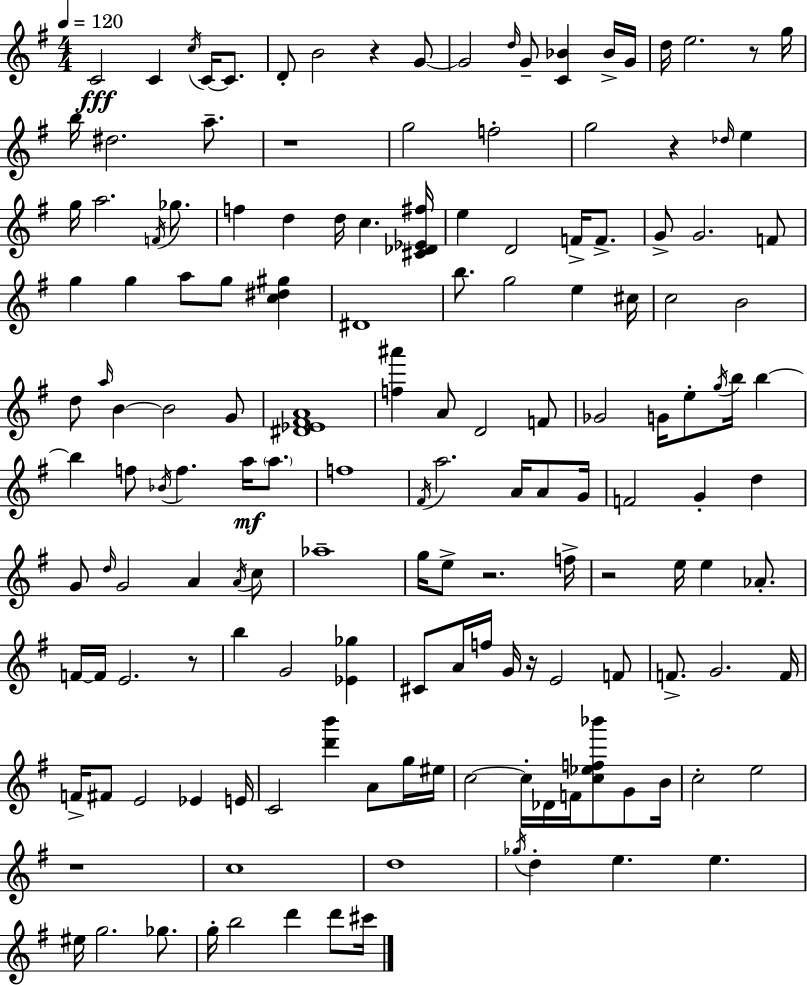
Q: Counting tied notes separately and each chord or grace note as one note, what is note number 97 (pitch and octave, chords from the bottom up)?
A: Ab4